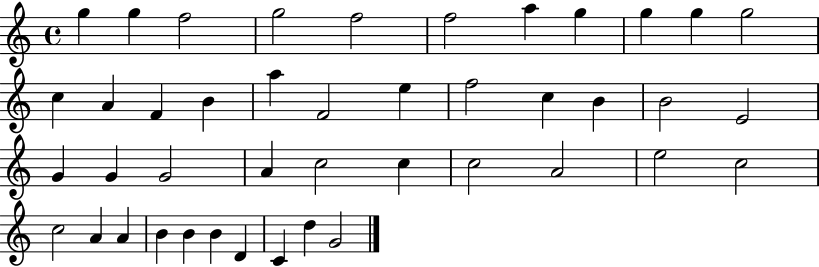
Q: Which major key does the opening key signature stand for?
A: C major